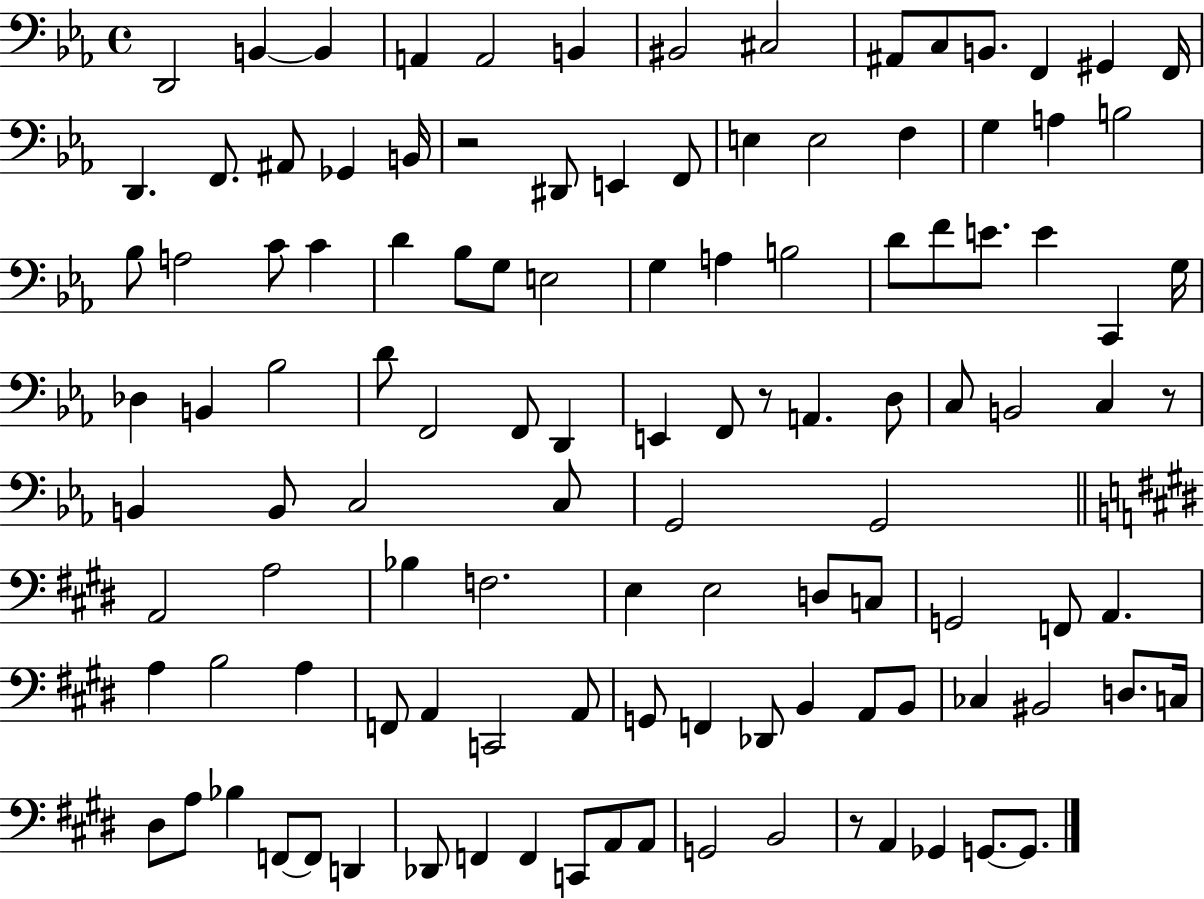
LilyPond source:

{
  \clef bass
  \time 4/4
  \defaultTimeSignature
  \key ees \major
  d,2 b,4~ b,4 | a,4 a,2 b,4 | bis,2 cis2 | ais,8 c8 b,8. f,4 gis,4 f,16 | \break d,4. f,8. ais,8 ges,4 b,16 | r2 dis,8 e,4 f,8 | e4 e2 f4 | g4 a4 b2 | \break bes8 a2 c'8 c'4 | d'4 bes8 g8 e2 | g4 a4 b2 | d'8 f'8 e'8. e'4 c,4 g16 | \break des4 b,4 bes2 | d'8 f,2 f,8 d,4 | e,4 f,8 r8 a,4. d8 | c8 b,2 c4 r8 | \break b,4 b,8 c2 c8 | g,2 g,2 | \bar "||" \break \key e \major a,2 a2 | bes4 f2. | e4 e2 d8 c8 | g,2 f,8 a,4. | \break a4 b2 a4 | f,8 a,4 c,2 a,8 | g,8 f,4 des,8 b,4 a,8 b,8 | ces4 bis,2 d8. c16 | \break dis8 a8 bes4 f,8~ f,8 d,4 | des,8 f,4 f,4 c,8 a,8 a,8 | g,2 b,2 | r8 a,4 ges,4 g,8.~ g,8. | \break \bar "|."
}